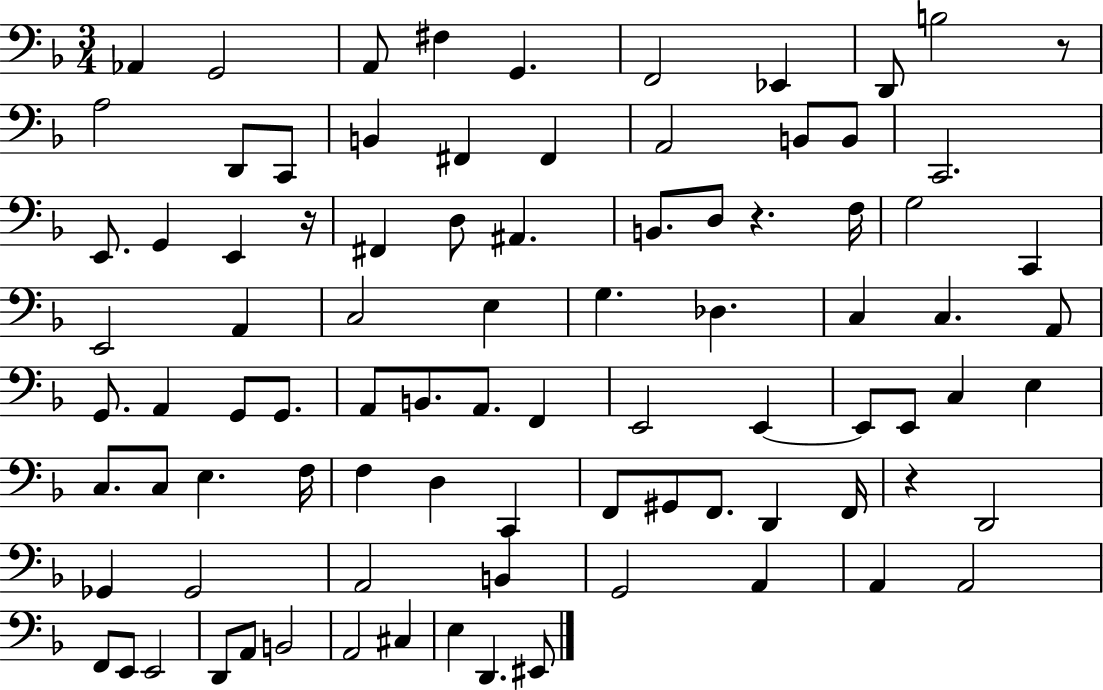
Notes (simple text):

Ab2/q G2/h A2/e F#3/q G2/q. F2/h Eb2/q D2/e B3/h R/e A3/h D2/e C2/e B2/q F#2/q F#2/q A2/h B2/e B2/e C2/h. E2/e. G2/q E2/q R/s F#2/q D3/e A#2/q. B2/e. D3/e R/q. F3/s G3/h C2/q E2/h A2/q C3/h E3/q G3/q. Db3/q. C3/q C3/q. A2/e G2/e. A2/q G2/e G2/e. A2/e B2/e. A2/e. F2/q E2/h E2/q E2/e E2/e C3/q E3/q C3/e. C3/e E3/q. F3/s F3/q D3/q C2/q F2/e G#2/e F2/e. D2/q F2/s R/q D2/h Gb2/q Gb2/h A2/h B2/q G2/h A2/q A2/q A2/h F2/e E2/e E2/h D2/e A2/e B2/h A2/h C#3/q E3/q D2/q. E#2/e